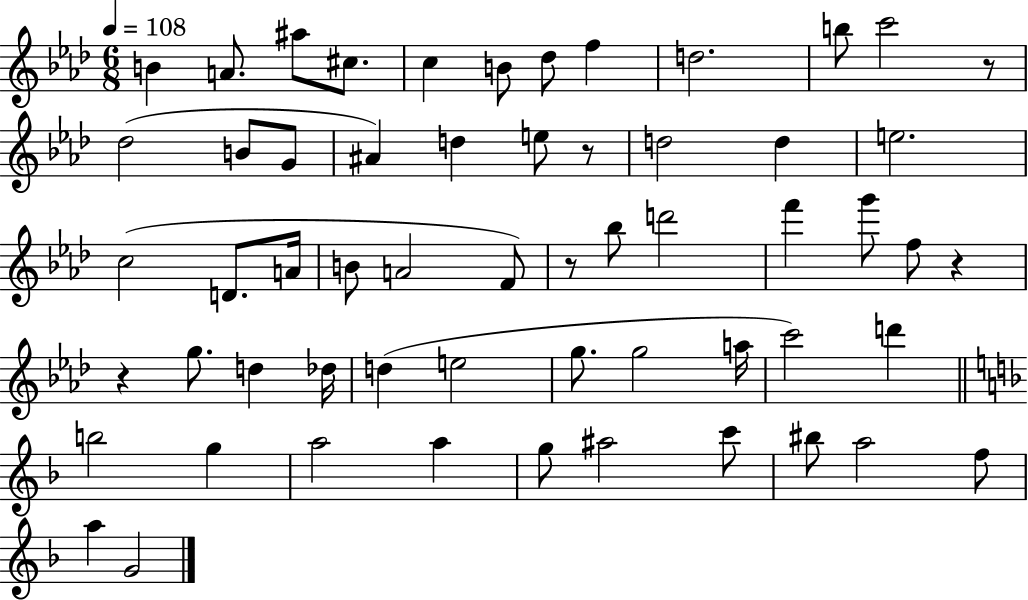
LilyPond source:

{
  \clef treble
  \numericTimeSignature
  \time 6/8
  \key aes \major
  \tempo 4 = 108
  b'4 a'8. ais''8 cis''8. | c''4 b'8 des''8 f''4 | d''2. | b''8 c'''2 r8 | \break des''2( b'8 g'8 | ais'4) d''4 e''8 r8 | d''2 d''4 | e''2. | \break c''2( d'8. a'16 | b'8 a'2 f'8) | r8 bes''8 d'''2 | f'''4 g'''8 f''8 r4 | \break r4 g''8. d''4 des''16 | d''4( e''2 | g''8. g''2 a''16 | c'''2) d'''4 | \break \bar "||" \break \key f \major b''2 g''4 | a''2 a''4 | g''8 ais''2 c'''8 | bis''8 a''2 f''8 | \break a''4 g'2 | \bar "|."
}